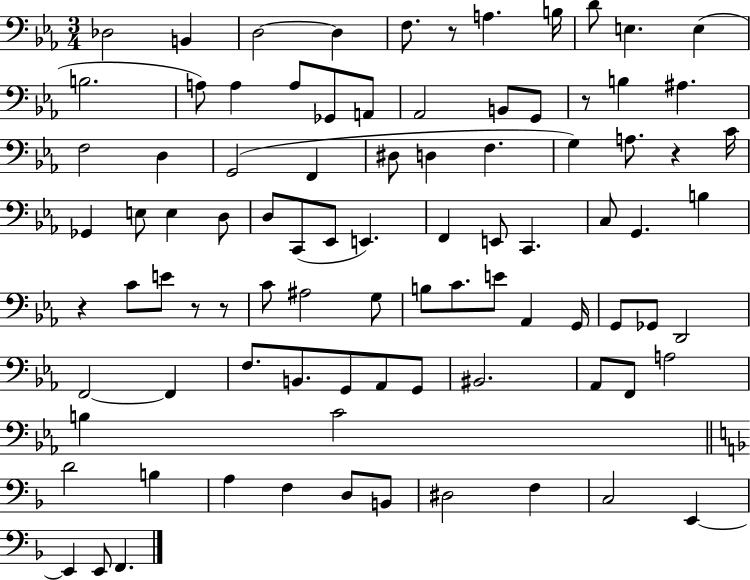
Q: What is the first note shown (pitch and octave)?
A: Db3